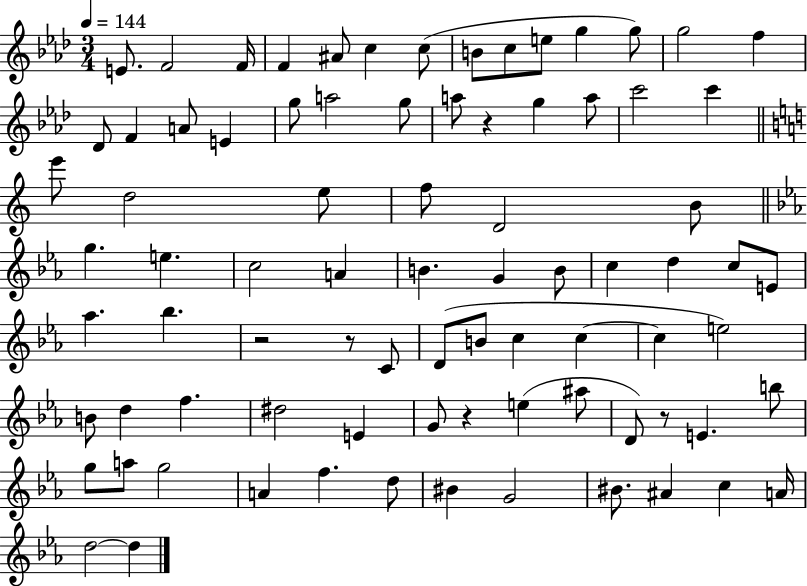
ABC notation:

X:1
T:
M:3/4
L:1/8
Q:1/4=144
K:Ab
=E3/2 F4 F/2 | F2 ^A c2 (c | =B c =e g2 g) | g4 f2 |
D F2 =A =E2 | g =a4 g | =a z2 g2 =a | c'4 c'2 ||
K:C
e' d4 e | f D4 B ||
K:Eb
g3 =e3 | c4 =A2 | =B3 G2 =B | c2 d2 c =E |
a3 b3 | z4 z C | (D =B c2 c2- | c2 =e4) |
=B d2 f3 | ^d4 =E2 | G z2 (=e2 ^a | D) z =E3 =b |
g =a g4 | =A2 f3 d | ^B2 G4 | ^B3/2 ^A2 c2 =A/2 |
d4- d2 |]